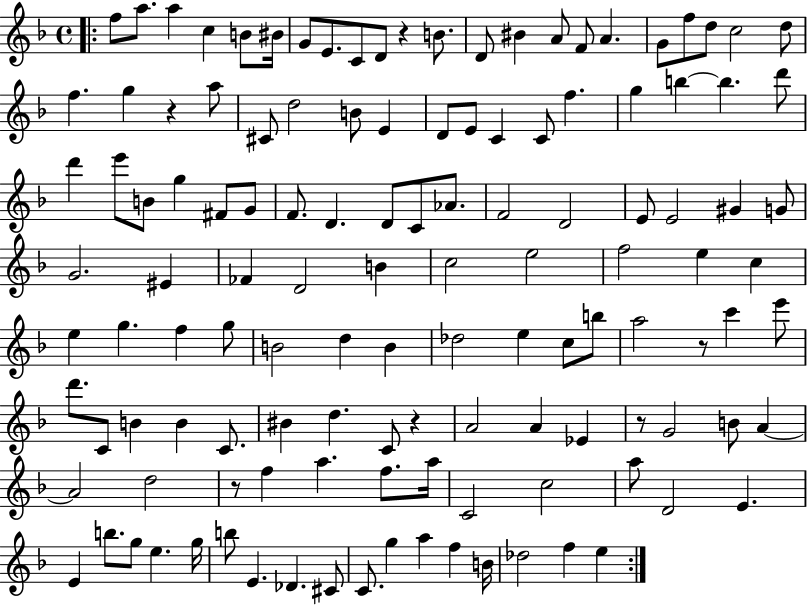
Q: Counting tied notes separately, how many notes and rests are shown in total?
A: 126